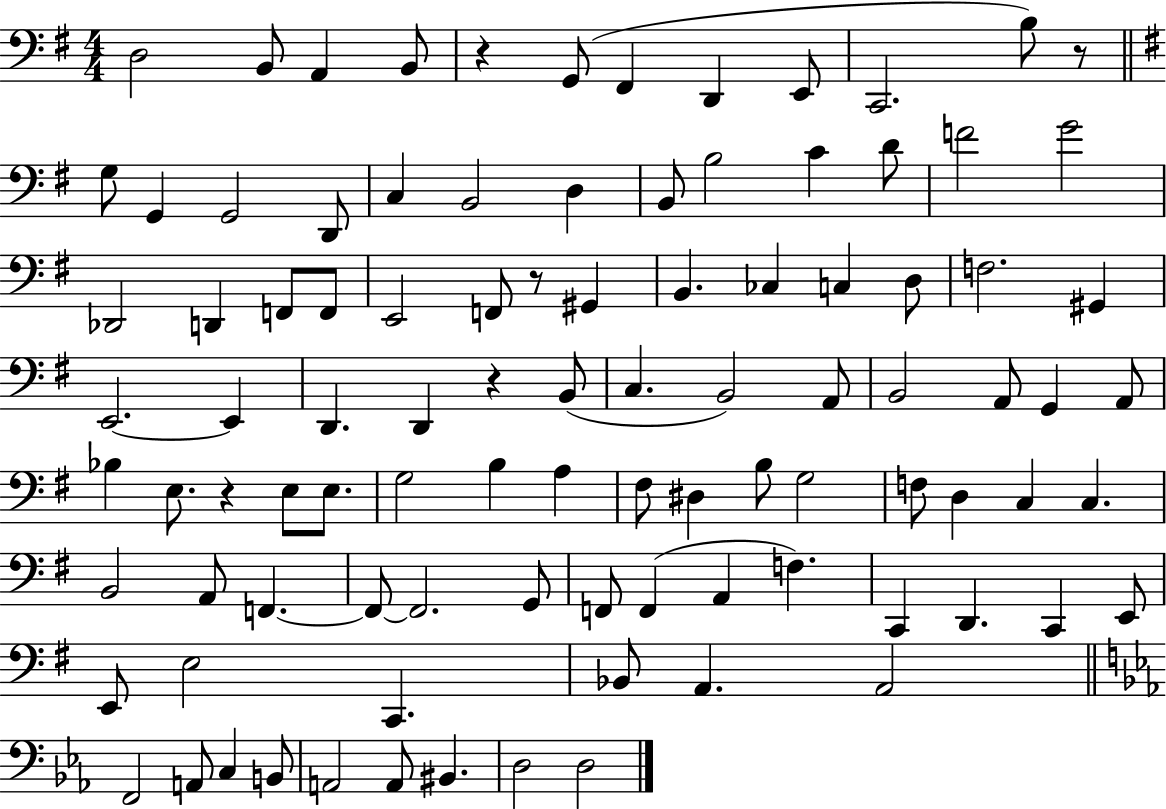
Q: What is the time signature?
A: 4/4